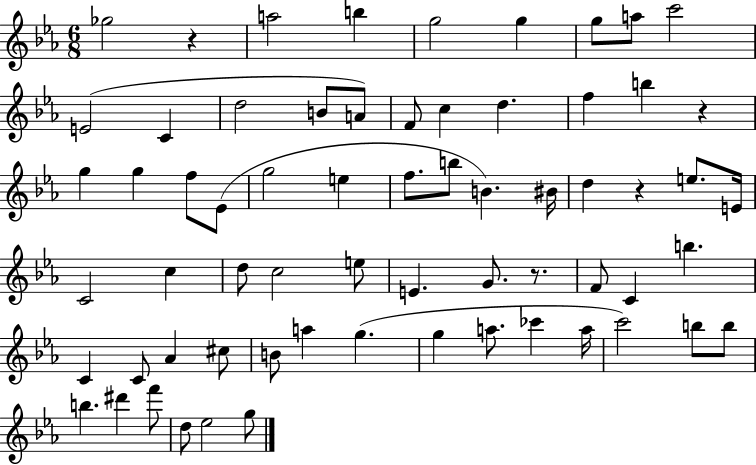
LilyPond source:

{
  \clef treble
  \numericTimeSignature
  \time 6/8
  \key ees \major
  ges''2 r4 | a''2 b''4 | g''2 g''4 | g''8 a''8 c'''2 | \break e'2( c'4 | d''2 b'8 a'8) | f'8 c''4 d''4. | f''4 b''4 r4 | \break g''4 g''4 f''8 ees'8( | g''2 e''4 | f''8. b''8 b'4.) bis'16 | d''4 r4 e''8. e'16 | \break c'2 c''4 | d''8 c''2 e''8 | e'4. g'8. r8. | f'8 c'4 b''4. | \break c'4 c'8 aes'4 cis''8 | b'8 a''4 g''4.( | g''4 a''8. ces'''4 a''16 | c'''2) b''8 b''8 | \break b''4. dis'''4 f'''8 | d''8 ees''2 g''8 | \bar "|."
}